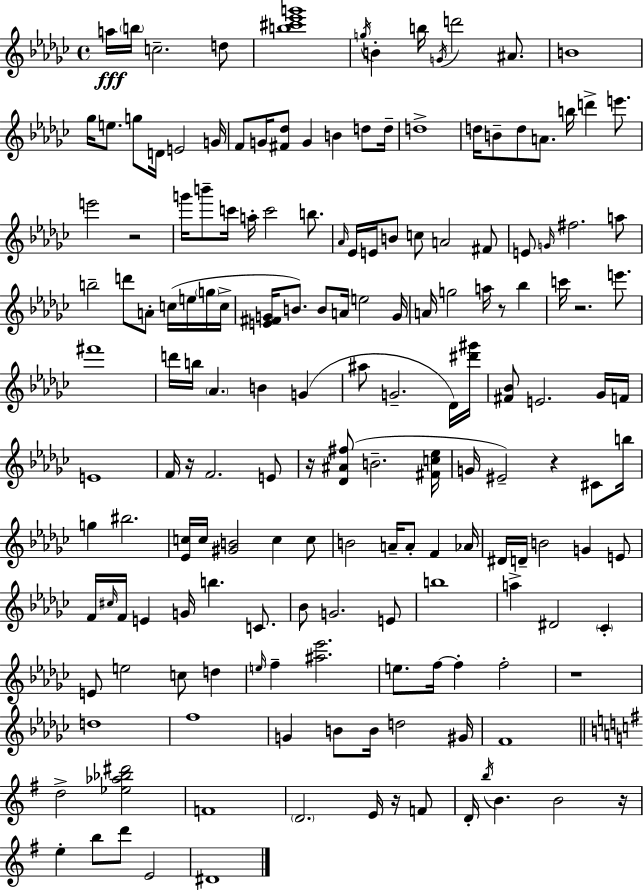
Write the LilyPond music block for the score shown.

{
  \clef treble
  \time 4/4
  \defaultTimeSignature
  \key ees \minor
  a''16\fff \parenthesize b''16 c''2.-- d''8 | <b'' cis''' ees''' g'''>1 | \acciaccatura { g''16 } b'4-. b''16 \acciaccatura { g'16 } d'''2 ais'8. | b'1 | \break ges''16 e''8. g''8 d'16 e'2 g'16 | f'8 g'16 <fis' des''>8 g'4 b'4 d''8 d''16-- | d''1-> | d''16 b'8-- d''8 a'8. b''16 d'''4-> e'''8. | \break e'''2 r2 | g'''16 b'''8-- c'''16 a''16-. c'''2 b''8. | \grace { aes'16 } ees'16 e'16 b'8 c''8 a'2 fis'8 | e'8 \grace { g'16 } fis''2. a''8 | \break b''2-- d'''8 a'8-. c''16( e''16 \parenthesize g''16 c''16-> | <e' fis' g'>16 b'8.) b'8 a'16 e''2 g'16 | a'16 g''2 a''16 r8 bes''4 | c'''16 r2. e'''8. | \break fis'''1 | d'''16 b''16 \parenthesize aes'4. b'4 g'4( | ais''8 g'2.-- des'16) <dis''' gis'''>16 | <fis' bes'>8 e'2. ges'16 f'16 | \break e'1 | f'16 r16 f'2. e'8 | r16 <des' ais' fis''>8( b'2.-- <fis' c'' ees''>16 | g'16 eis'2--) r4 cis'8 b''16 | \break g''4 bis''2. | <ees' c''>16 c''16 <gis' b'>2 c''4 c''8 | b'2 a'16-- a'8-. f'4 aes'16 | dis'16 d'16-- b'2 g'4 e'8 | \break f'16 \grace { cis''16 } f'16 e'4 g'16 b''4. c'8. | bes'8 g'2. e'8 | b''1 | a''4-> dis'2 \parenthesize ces'4-. | \break e'8 e''2 c''8 d''4 | \grace { e''16 } f''4-- <ais'' ees'''>2. | e''8. f''16~ f''4-. f''2-. | r1 | \break d''1 | f''1 | g'4 b'8 b'16 d''2 gis'16 | f'1 | \break \bar "||" \break \key g \major d''2-> <ees'' aes'' bes'' dis'''>2 | f'1 | \parenthesize d'2. e'16 r16 f'8 | d'16-. \acciaccatura { b''16 } b'4. b'2 r16 | \break e''4-. b''8 d'''8 e'2 | dis'1 | \bar "|."
}